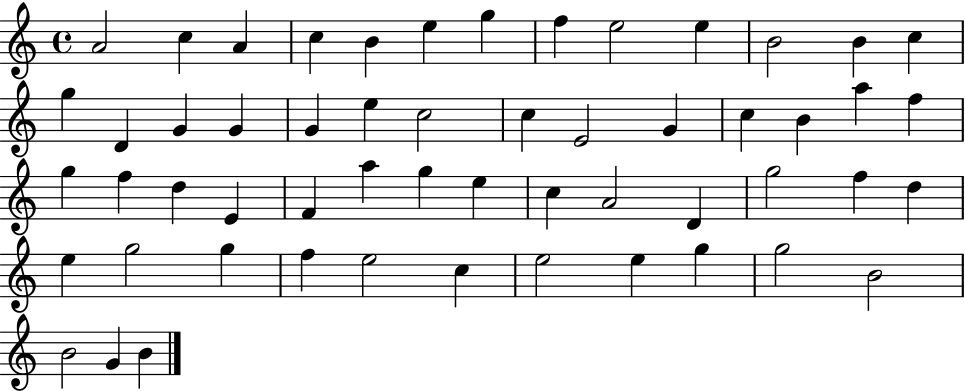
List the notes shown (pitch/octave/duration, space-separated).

A4/h C5/q A4/q C5/q B4/q E5/q G5/q F5/q E5/h E5/q B4/h B4/q C5/q G5/q D4/q G4/q G4/q G4/q E5/q C5/h C5/q E4/h G4/q C5/q B4/q A5/q F5/q G5/q F5/q D5/q E4/q F4/q A5/q G5/q E5/q C5/q A4/h D4/q G5/h F5/q D5/q E5/q G5/h G5/q F5/q E5/h C5/q E5/h E5/q G5/q G5/h B4/h B4/h G4/q B4/q